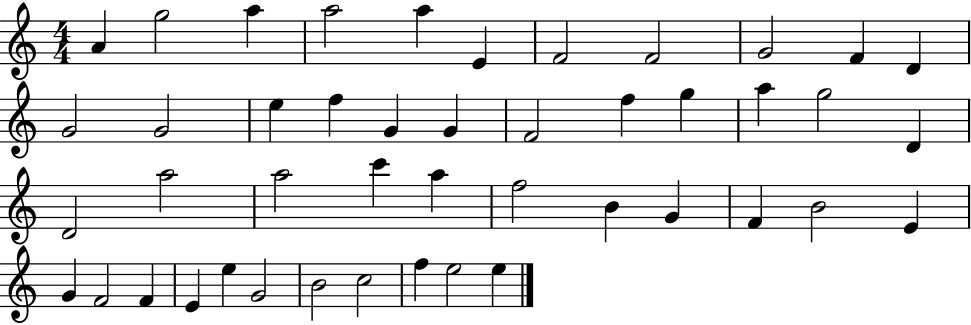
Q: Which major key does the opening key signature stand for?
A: C major